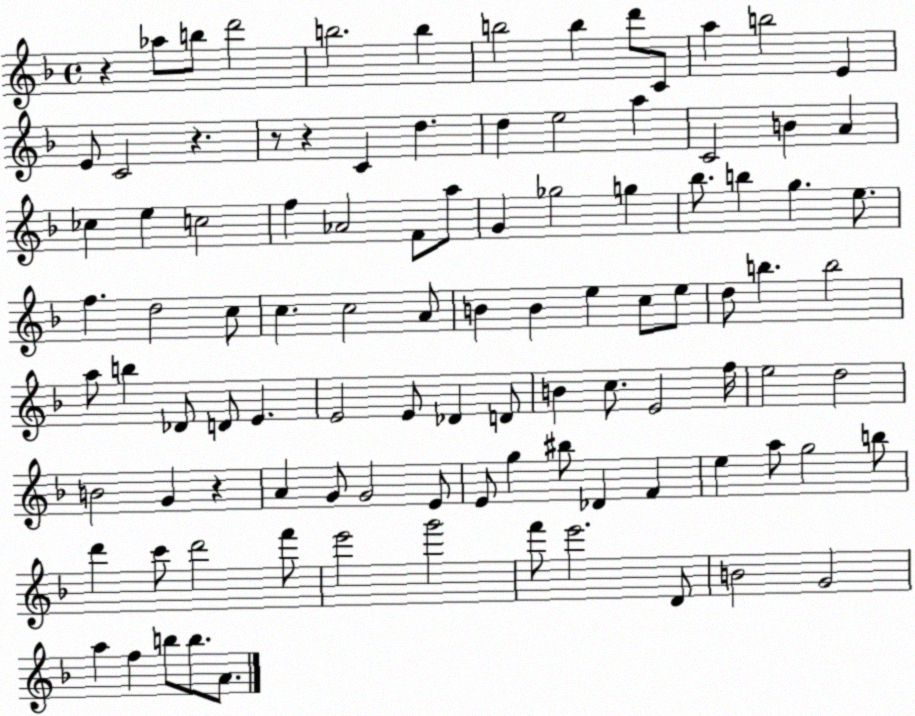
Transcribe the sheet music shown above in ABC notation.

X:1
T:
M:C
L:1/8
K:F
z2 _a =b d'4 | =b6 =b2 | =b4 =b2 d' C | a2 =b4 E2 |
E C4 z3 | z z2 C2 d3 | d2 e4 a2 | C4 =B2 A2 |
_c2 e2 =c4 | f2 _A4 F =a | G2 _g4 =g2 | b3/2 =b2 g3 e3/2 |
f3 d4 c | c3 c4 A | =B2 =B2 e2 c e | d =b3 =b4 |
a =b2 _D =D E3 | E4 E _D2 =D | =B2 c3/2 E4 f/2 | e4 d4 |
=B4 G2 z2 | A2 G G4 E | E g2 ^b _D2 F2 | e2 a g4 =b |
d'2 c' d'4 f' | e'4 g'4 | f' e'6 D | =B4 G4 |
a2 f2 =b =b3/2 A3/2 |]